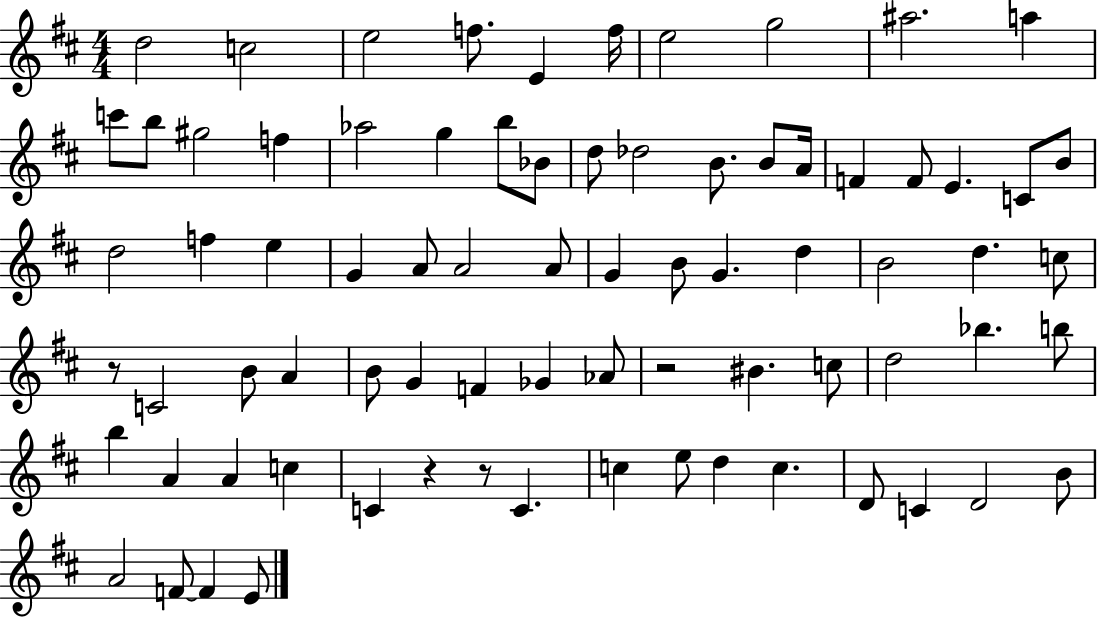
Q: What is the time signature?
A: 4/4